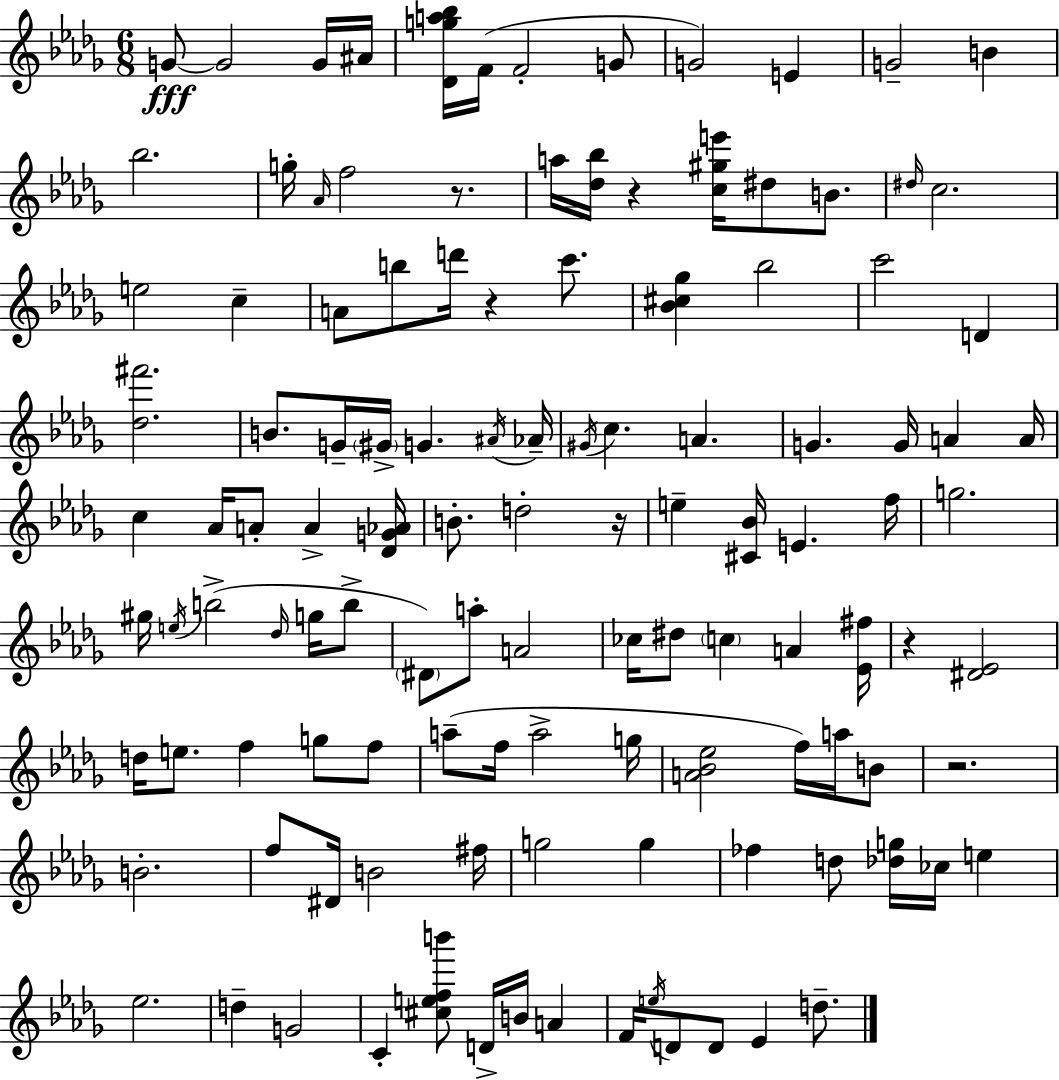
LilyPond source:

{
  \clef treble
  \numericTimeSignature
  \time 6/8
  \key bes \minor
  g'8~\fff g'2 g'16 ais'16 | <des' g'' a'' bes''>16 f'16( f'2-. g'8 | g'2) e'4 | g'2-- b'4 | \break bes''2. | g''16-. \grace { aes'16 } f''2 r8. | a''16 <des'' bes''>16 r4 <c'' gis'' e'''>16 dis''8 b'8. | \grace { dis''16 } c''2. | \break e''2 c''4-- | a'8 b''8 d'''16 r4 c'''8. | <bes' cis'' ges''>4 bes''2 | c'''2 d'4 | \break <des'' fis'''>2. | b'8. g'16-- \parenthesize gis'16-> g'4. \acciaccatura { ais'16 } aes'16-- | \acciaccatura { gis'16 } c''4. a'4. | g'4. g'16 a'4 a'16 | \break c''4 aes'16 a'8-. a'4-> <des' g' aes'>16 | b'8.-. d''2-. r16 | e''4-- <cis' bes'>16 e'4. f''16 | g''2. | \break gis''16 \acciaccatura { e''16 }( b''2-> \grace { des''16 } g''16 b''8-> | \parenthesize dis'8) a''8-. a'2 | ces''16 dis''8 \parenthesize c''4 a'4 <ees' fis''>16 | r4 <dis' ees'>2 | \break d''16 e''8. f''4 g''8 f''8 | a''8--( f''16 a''2-> g''16 | <a' bes' ees''>2 f''16) a''16 b'8 | r2. | \break b'2.-. | f''8 dis'16 b'2 fis''16 | g''2 g''4 | fes''4 d''8 <des'' g''>16 ces''16 e''4 | \break ees''2. | d''4-- g'2 | c'4-. <cis'' e'' f'' b'''>8 d'16-> b'16 a'4 | f'16 \acciaccatura { e''16 } d'8 d'8 ees'4 d''8.-- | \break \bar "|."
}